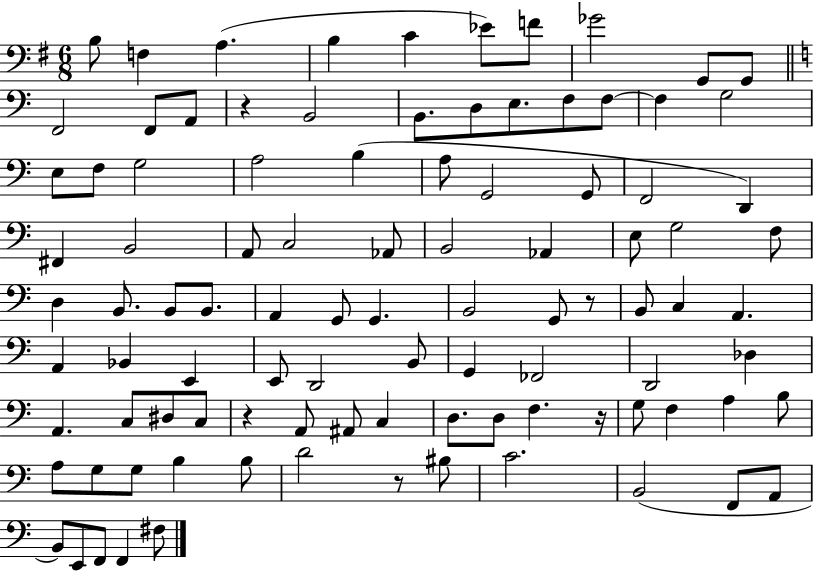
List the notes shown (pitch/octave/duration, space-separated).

B3/e F3/q A3/q. B3/q C4/q Eb4/e F4/e Gb4/h G2/e G2/e F2/h F2/e A2/e R/q B2/h B2/e. D3/e E3/e. F3/e F3/e F3/q G3/h E3/e F3/e G3/h A3/h B3/q A3/e G2/h G2/e F2/h D2/q F#2/q B2/h A2/e C3/h Ab2/e B2/h Ab2/q E3/e G3/h F3/e D3/q B2/e. B2/e B2/e. A2/q G2/e G2/q. B2/h G2/e R/e B2/e C3/q A2/q. A2/q Bb2/q E2/q E2/e D2/h B2/e G2/q Fb2/h D2/h Db3/q A2/q. C3/e D#3/e C3/e R/q A2/e A#2/e C3/q D3/e. D3/e F3/q. R/s G3/e F3/q A3/q B3/e A3/e G3/e G3/e B3/q B3/e D4/h R/e B#3/e C4/h. B2/h F2/e A2/e B2/e E2/e F2/e F2/q F#3/e